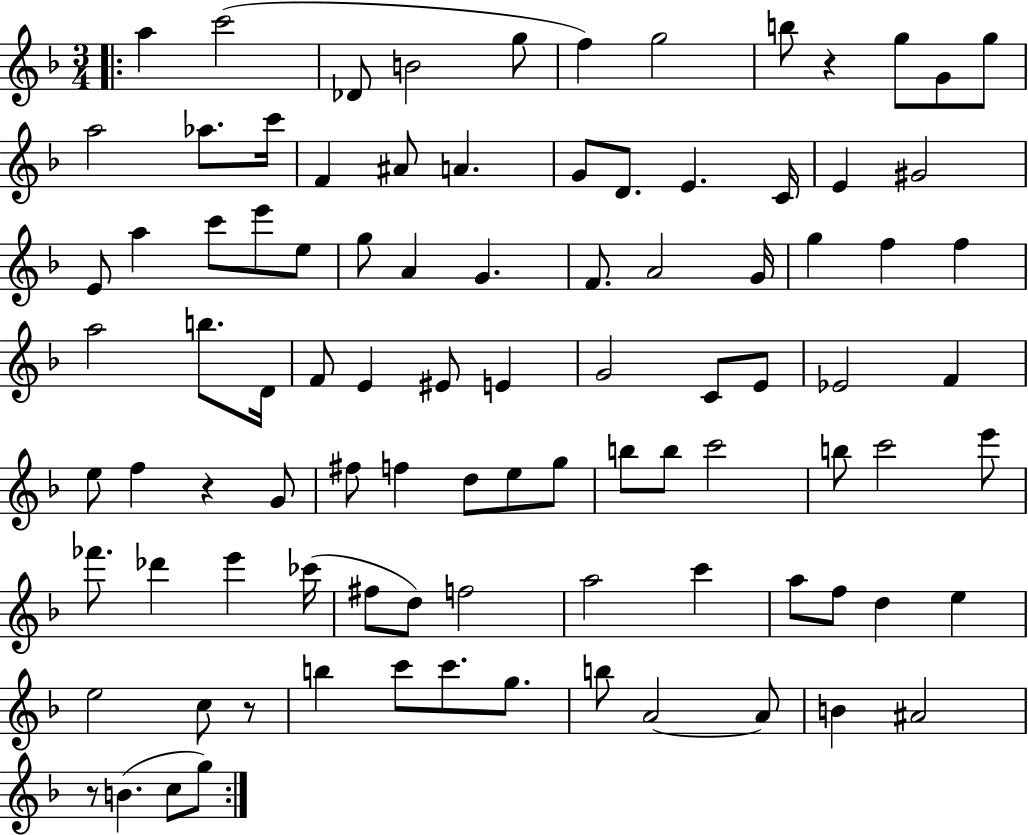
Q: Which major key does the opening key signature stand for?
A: F major